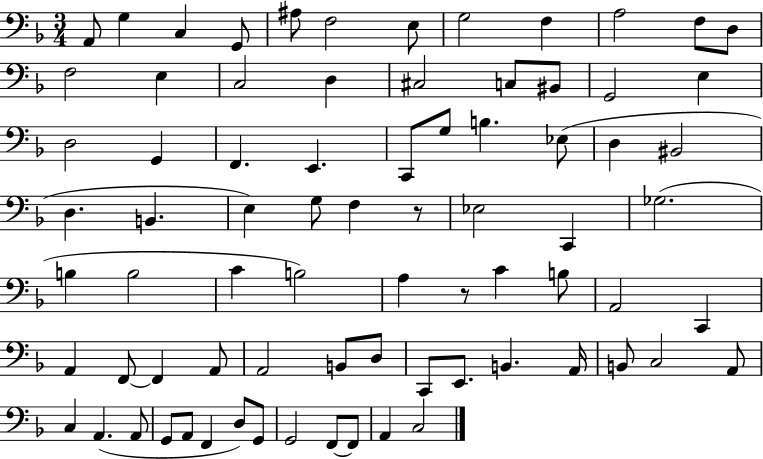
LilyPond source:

{
  \clef bass
  \numericTimeSignature
  \time 3/4
  \key f \major
  a,8 g4 c4 g,8 | ais8 f2 e8 | g2 f4 | a2 f8 d8 | \break f2 e4 | c2 d4 | cis2 c8 bis,8 | g,2 e4 | \break d2 g,4 | f,4. e,4. | c,8 g8 b4. ees8( | d4 bis,2 | \break d4. b,4. | e4) g8 f4 r8 | ees2 c,4 | ges2.( | \break b4 b2 | c'4 b2) | a4 r8 c'4 b8 | a,2 c,4 | \break a,4 f,8~ f,4 a,8 | a,2 b,8 d8 | c,8 e,8. b,4. a,16 | b,8 c2 a,8 | \break c4 a,4.( a,8 | g,8 a,8 f,4 d8) g,8 | g,2 f,8~ f,8 | a,4 c2 | \break \bar "|."
}